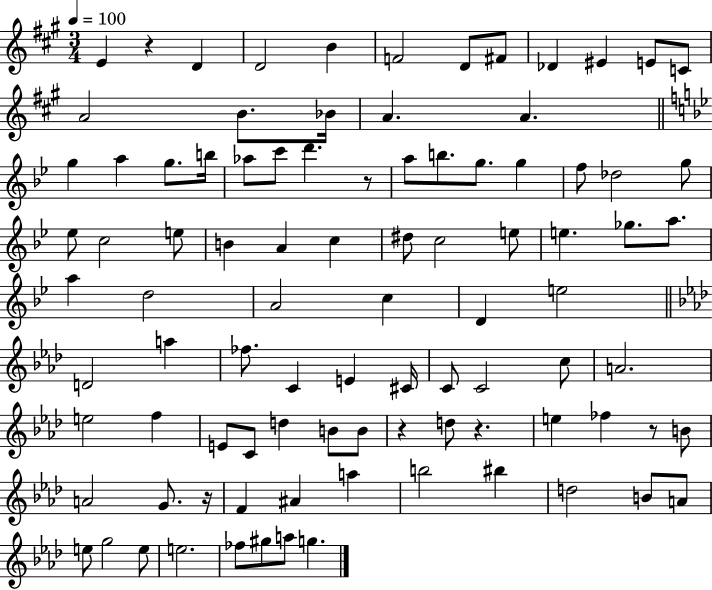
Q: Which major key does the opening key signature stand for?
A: A major